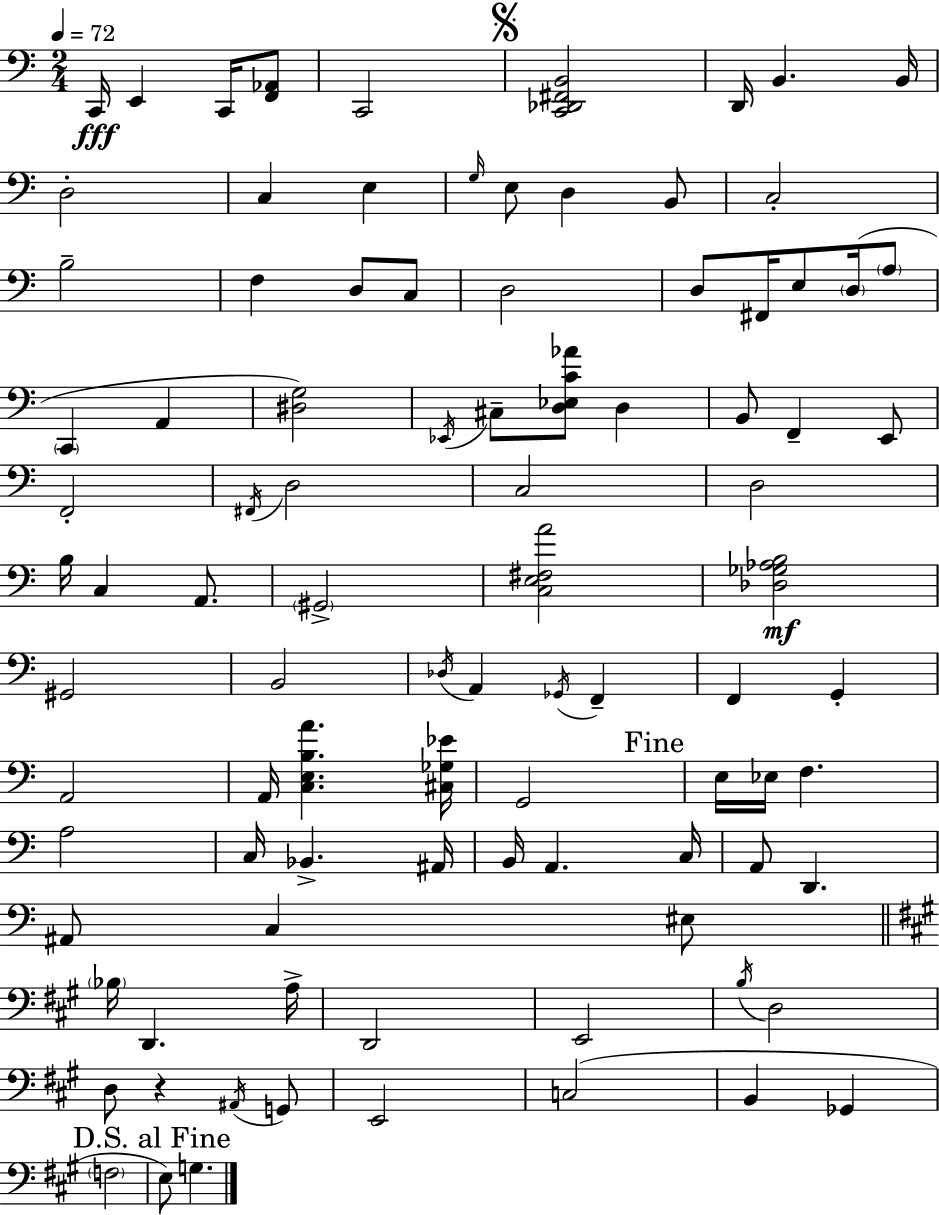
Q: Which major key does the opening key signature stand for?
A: C major